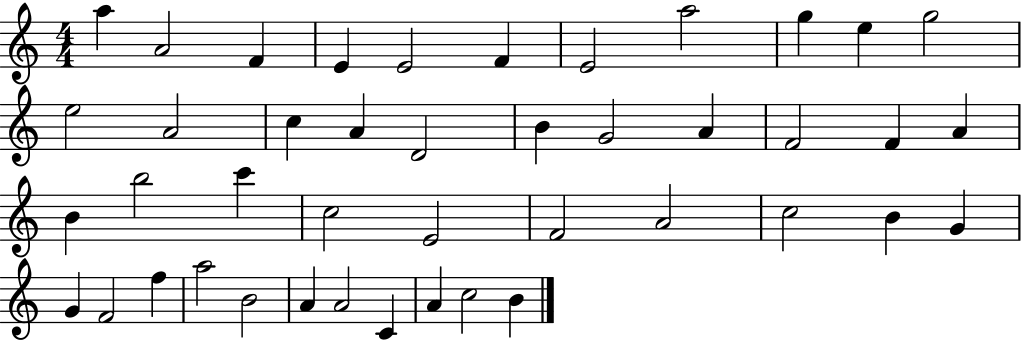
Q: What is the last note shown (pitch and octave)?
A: B4